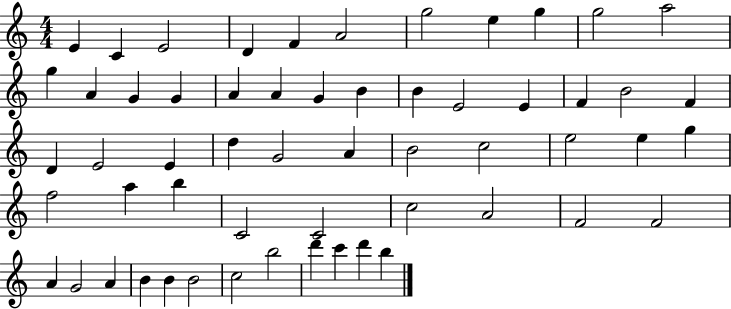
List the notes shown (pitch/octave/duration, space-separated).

E4/q C4/q E4/h D4/q F4/q A4/h G5/h E5/q G5/q G5/h A5/h G5/q A4/q G4/q G4/q A4/q A4/q G4/q B4/q B4/q E4/h E4/q F4/q B4/h F4/q D4/q E4/h E4/q D5/q G4/h A4/q B4/h C5/h E5/h E5/q G5/q F5/h A5/q B5/q C4/h C4/h C5/h A4/h F4/h F4/h A4/q G4/h A4/q B4/q B4/q B4/h C5/h B5/h D6/q C6/q D6/q B5/q